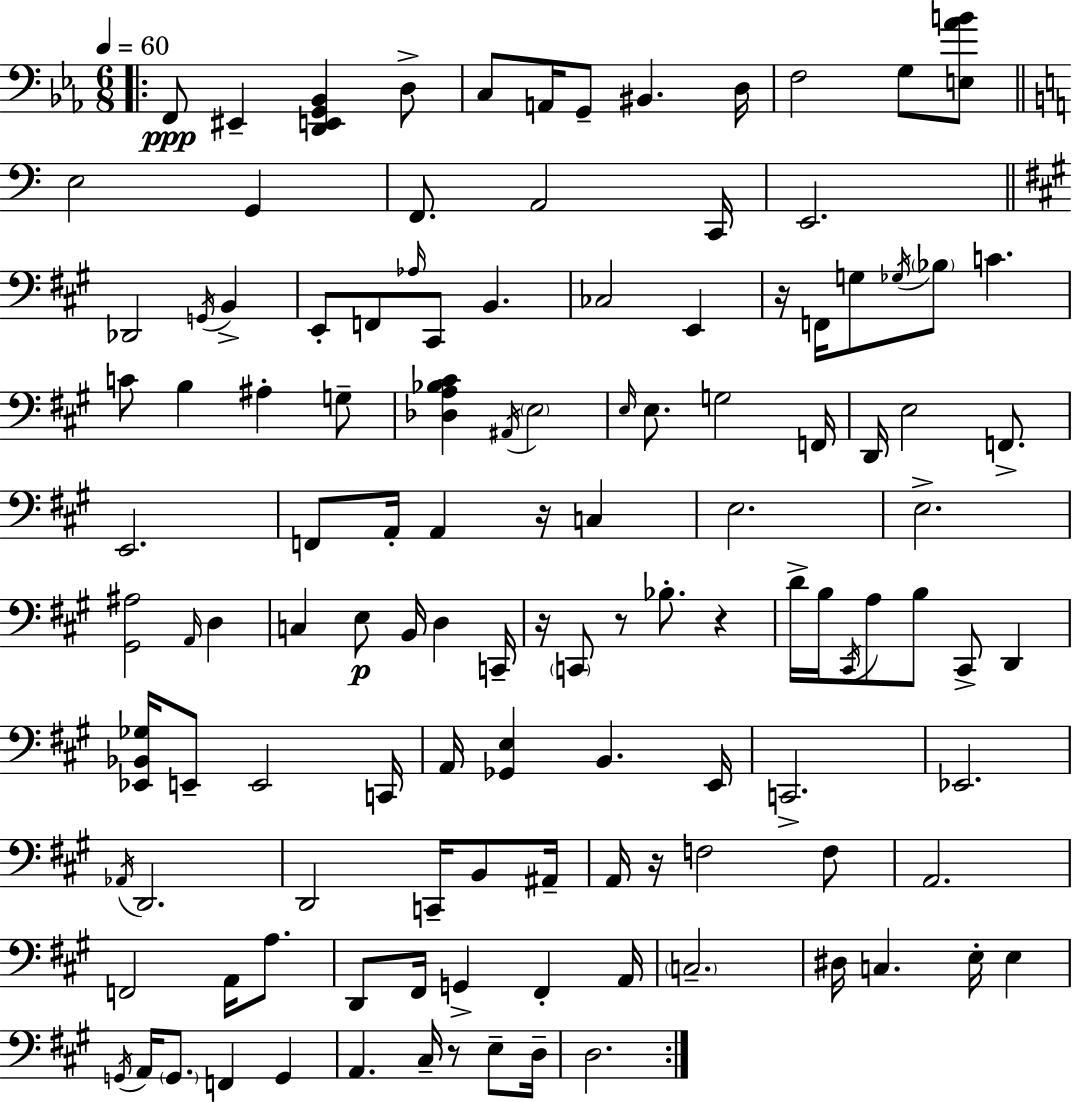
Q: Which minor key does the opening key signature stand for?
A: C minor